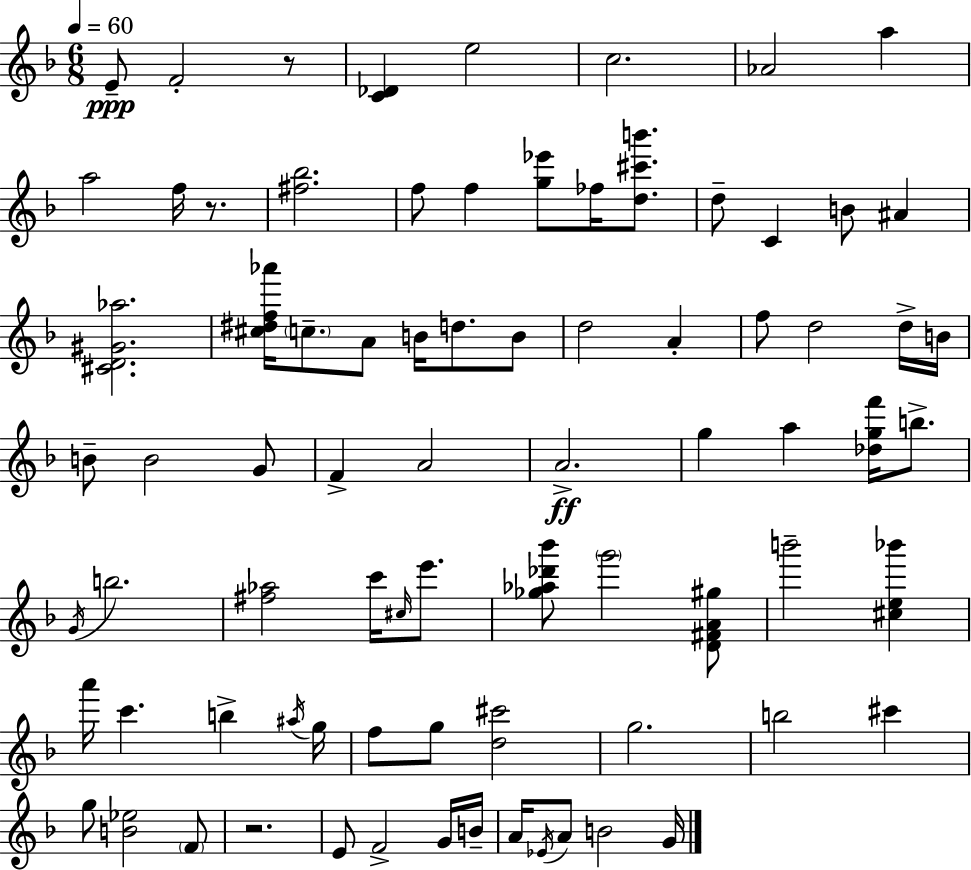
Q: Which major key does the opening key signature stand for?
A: F major